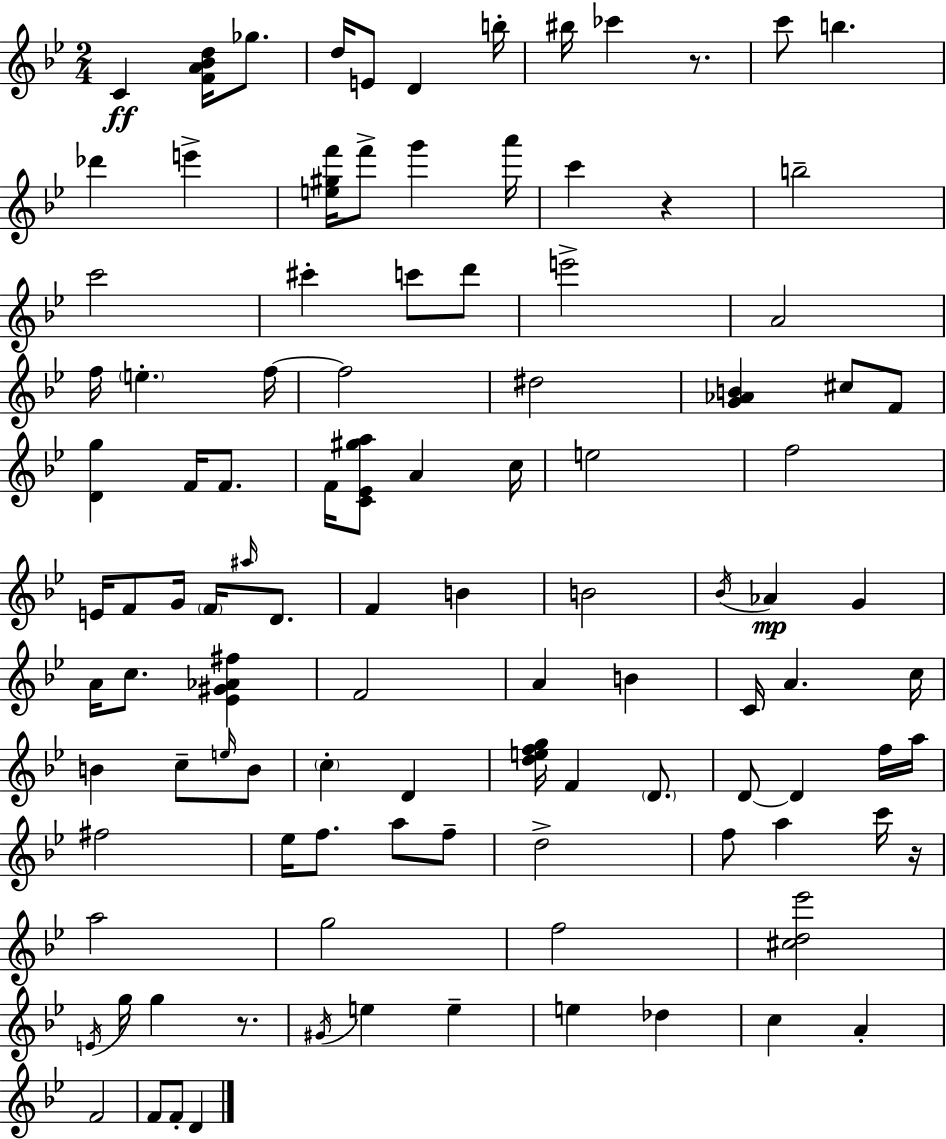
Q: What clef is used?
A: treble